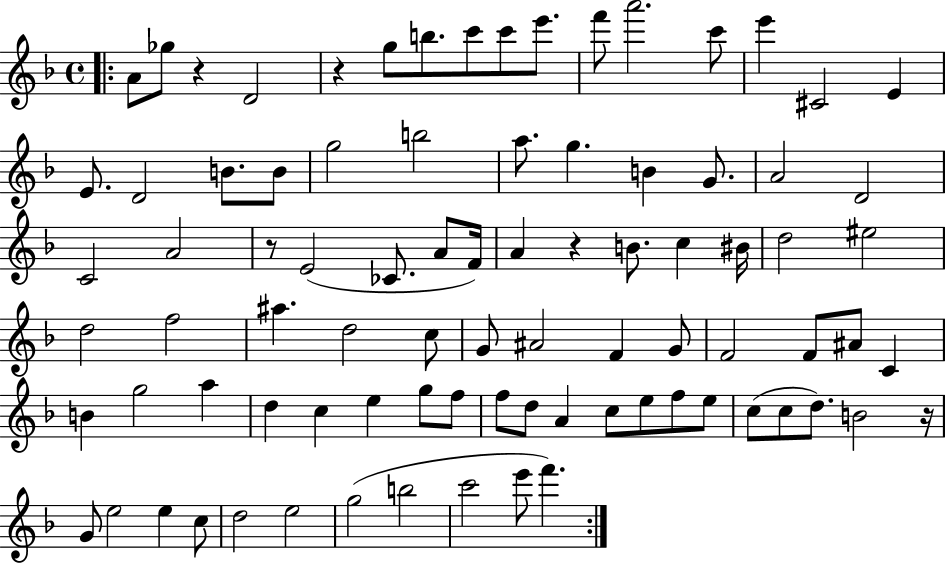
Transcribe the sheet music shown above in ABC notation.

X:1
T:
M:C
L:1/8
K:F
|: A _g z2 D4 | z2 g =b3/2 c' c' e'3/2 | f' a'6 c' | e'2 ^C4 E2 |
E3/2 D4 =B3/2 =B | g4 =b4 | a3/2 g3 =B2 G3/2 | A4 D4 |
C4 A4 | z (E4 _C3/2 A F/2) | A2 z2 =B3/2 c2 ^B/2 | d4 ^e4 |
d4 f4 | ^a3 d4 c | G ^A4 F2 G | F4 F ^A C2 |
=B2 g4 a2 | d2 c2 e2 g f | f d A2 c e f e | (c c d3/2) =B4 z/2 |
G e4 e2 c | d4 e4 | (g4 =b4 | c'4 e' f'3) :|